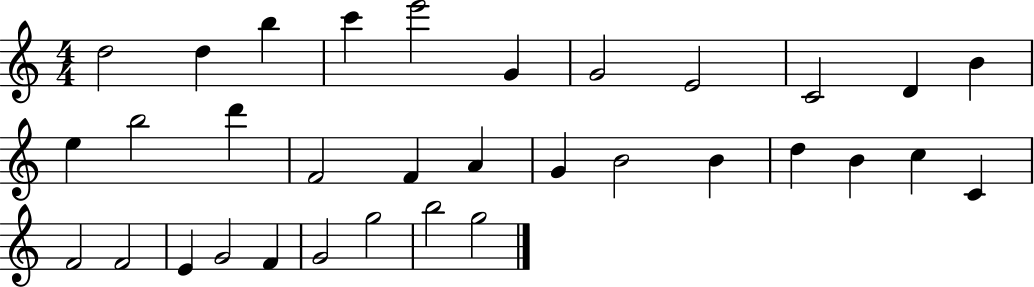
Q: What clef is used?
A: treble